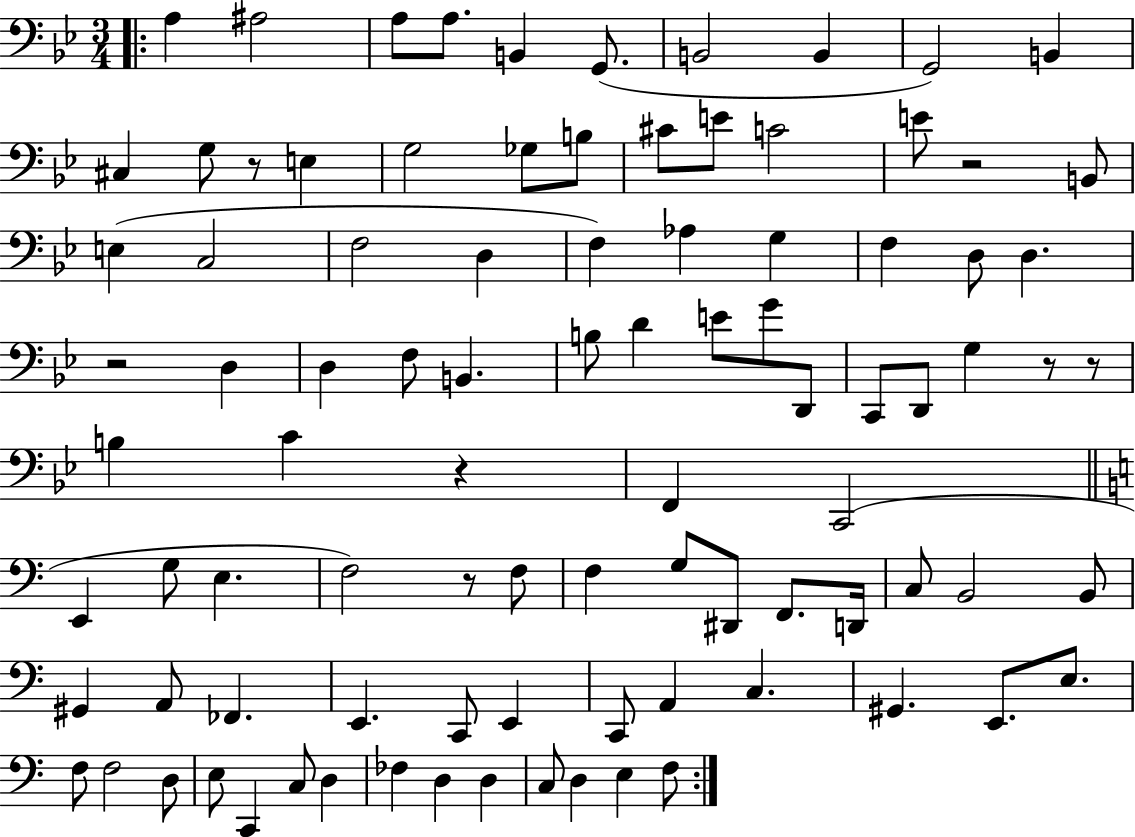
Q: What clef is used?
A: bass